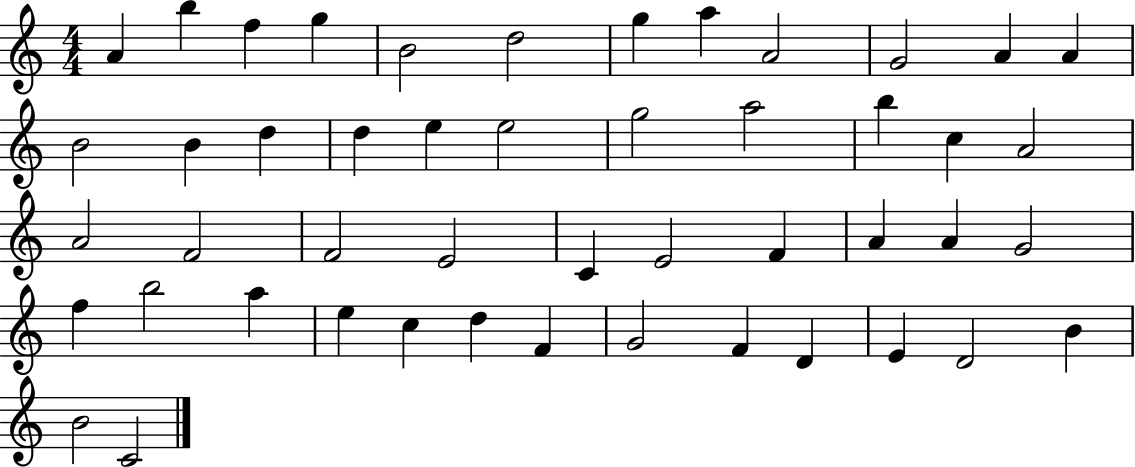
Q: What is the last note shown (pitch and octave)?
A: C4